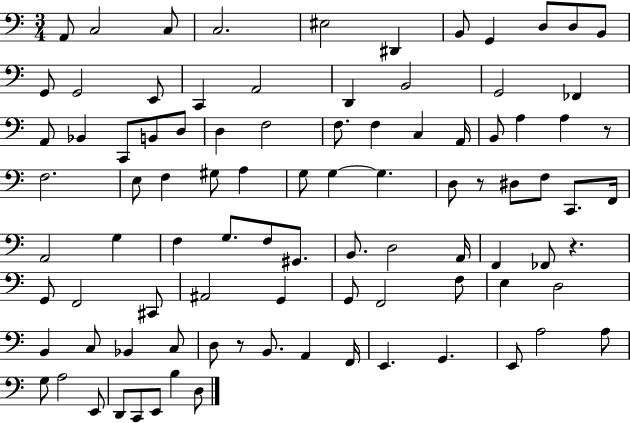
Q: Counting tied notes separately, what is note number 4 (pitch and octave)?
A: C3